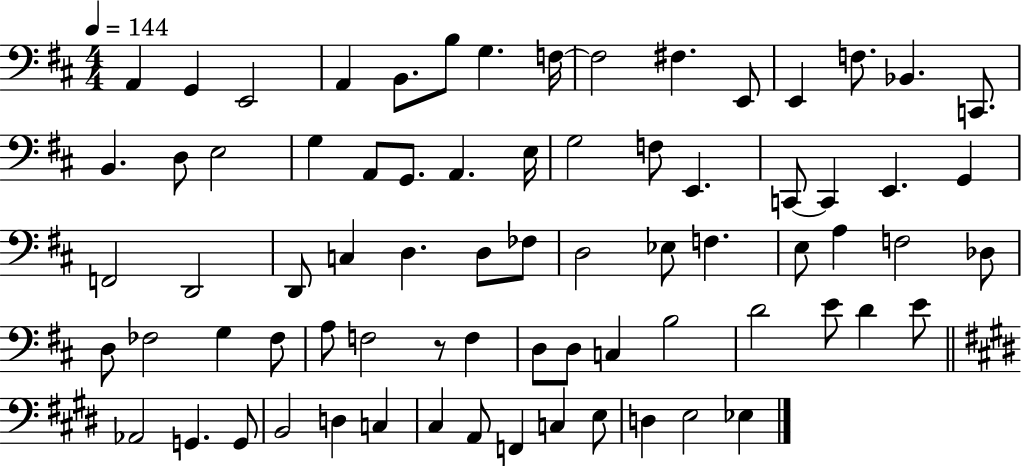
A2/q G2/q E2/h A2/q B2/e. B3/e G3/q. F3/s F3/h F#3/q. E2/e E2/q F3/e. Bb2/q. C2/e. B2/q. D3/e E3/h G3/q A2/e G2/e. A2/q. E3/s G3/h F3/e E2/q. C2/e C2/q E2/q. G2/q F2/h D2/h D2/e C3/q D3/q. D3/e Fb3/e D3/h Eb3/e F3/q. E3/e A3/q F3/h Db3/e D3/e Fb3/h G3/q Fb3/e A3/e F3/h R/e F3/q D3/e D3/e C3/q B3/h D4/h E4/e D4/q E4/e Ab2/h G2/q. G2/e B2/h D3/q C3/q C#3/q A2/e F2/q C3/q E3/e D3/q E3/h Eb3/q